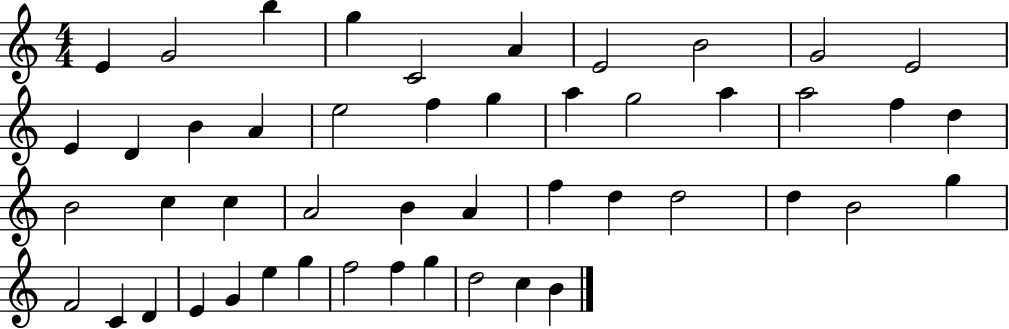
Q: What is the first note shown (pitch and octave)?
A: E4